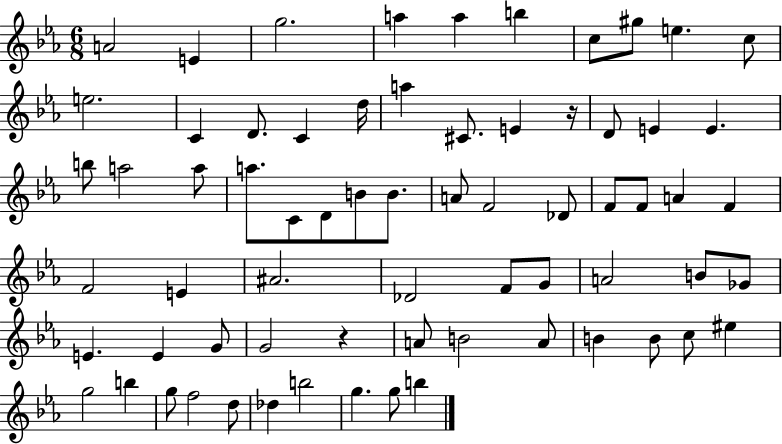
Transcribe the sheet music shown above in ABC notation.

X:1
T:
M:6/8
L:1/8
K:Eb
=A4 =E2 | g6 | =a2 =a2 =b2 | c ^g =e3 c |
=e6 | C2 D3/2 C2 d/2 | =a2 ^C3/2 =E2 z/2 | D =E2 =E3 |
=b =a4 =a | =a3/2 C D =B =B3/2 | =A F4 _D | F F =A2 F2 |
F4 =E2 | ^A6 | _D4 F G | =A4 =B _G |
=E3 =E2 G | G4 z2 | =A =B4 =A | =B2 =B c ^e2 |
g4 =b2 | g f4 d | _d2 =b4 | g3 g =b2 |]